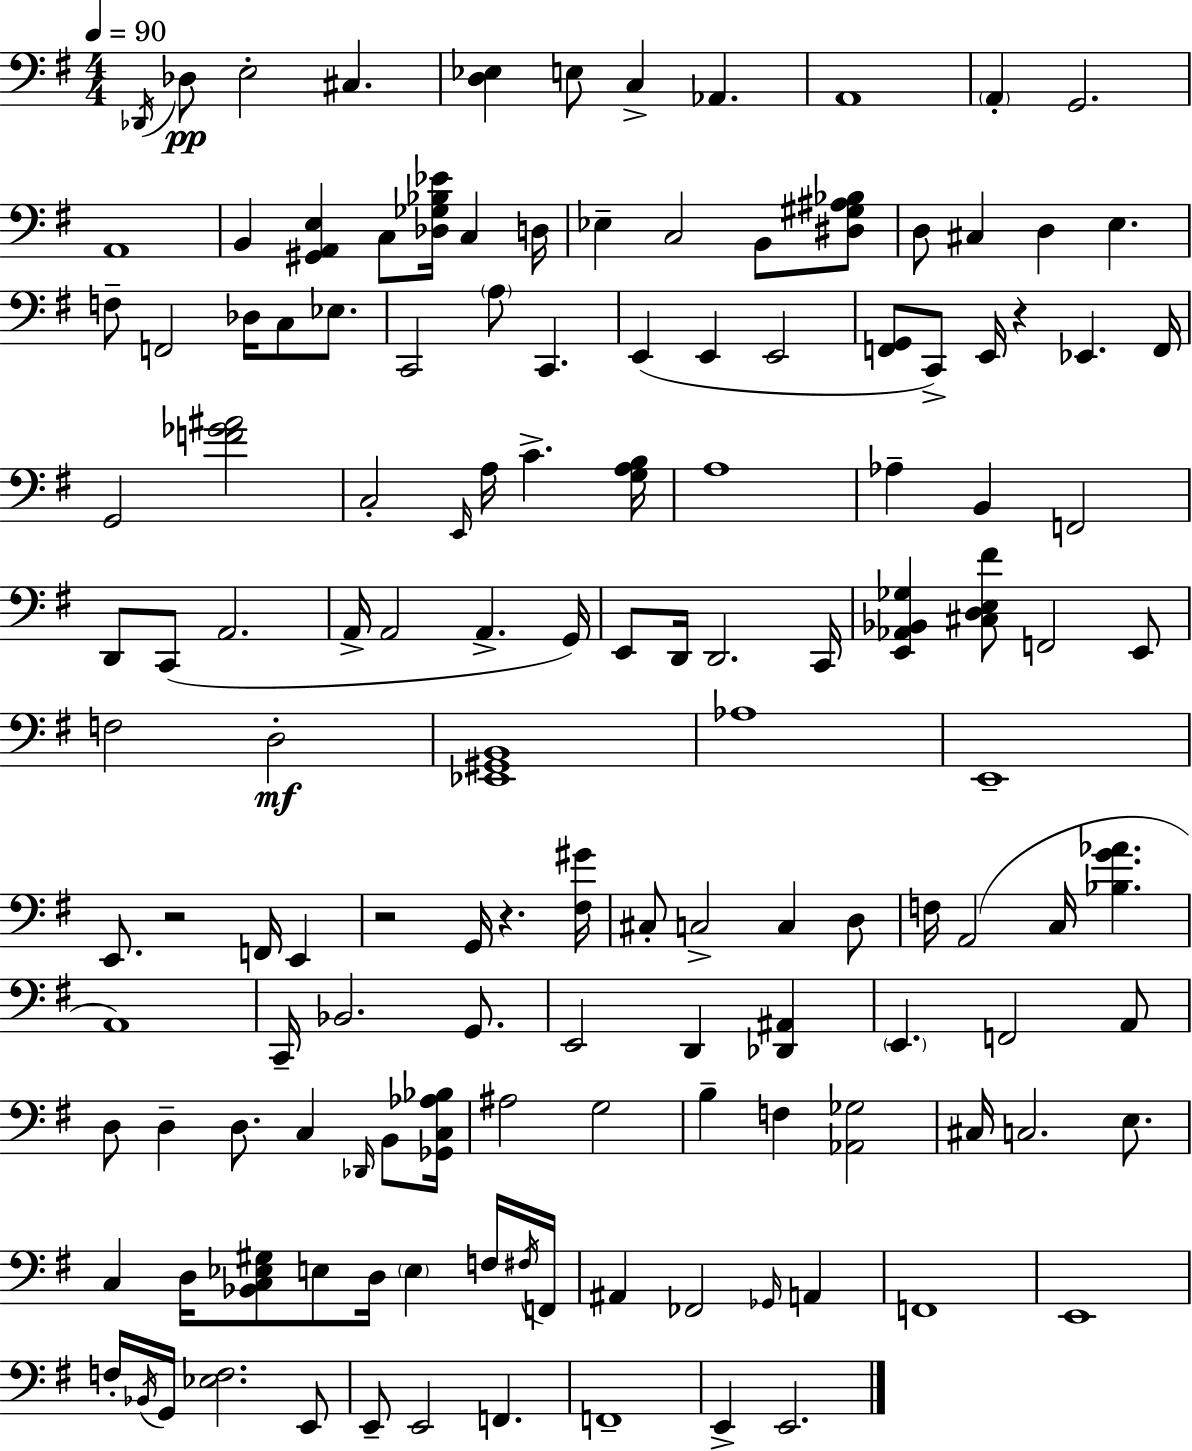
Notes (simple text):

{Db2/s} Db3/e E3/h C#3/q. [D3,Eb3]/q E3/e C3/q Ab2/q. A2/w A2/q G2/h. A2/w B2/q [G#2,A2,E3]/q C3/e [Db3,Gb3,Bb3,Eb4]/s C3/q D3/s Eb3/q C3/h B2/e [D#3,G#3,A#3,Bb3]/e D3/e C#3/q D3/q E3/q. F3/e F2/h Db3/s C3/e Eb3/e. C2/h A3/e C2/q. E2/q E2/q E2/h [F2,G2]/e C2/e E2/s R/q Eb2/q. F2/s G2/h [F4,Gb4,A#4]/h C3/h {E2/s} A3/s C4/q. [G3,A3,B3]/s A3/w Ab3/q B2/q F2/h D2/e C2/e A2/h. A2/s A2/h A2/q. G2/s E2/e D2/s D2/h. C2/s [E2,Ab2,Bb2,Gb3]/q [C#3,D3,E3,F#4]/e F2/h E2/e F3/h D3/h [Eb2,G#2,B2]/w Ab3/w E2/w E2/e. R/h F2/s E2/q R/h G2/s R/q. [F#3,G#4]/s C#3/e C3/h C3/q D3/e F3/s A2/h C3/s [Bb3,G4,Ab4]/q. A2/w C2/s Bb2/h. G2/e. E2/h D2/q [Db2,A#2]/q E2/q. F2/h A2/e D3/e D3/q D3/e. C3/q {Db2/s} B2/e [Gb2,C3,Ab3,Bb3]/s A#3/h G3/h B3/q F3/q [Ab2,Gb3]/h C#3/s C3/h. E3/e. C3/q D3/s [Bb2,C3,Eb3,G#3]/e E3/e D3/s E3/q F3/s {F#3/s} F2/s A#2/q Fb2/h {Gb2/s} A2/q F2/w E2/w F3/s {Bb2/s} G2/s [Eb3,F3]/h. E2/e E2/e E2/h F2/q. F2/w E2/q E2/h.